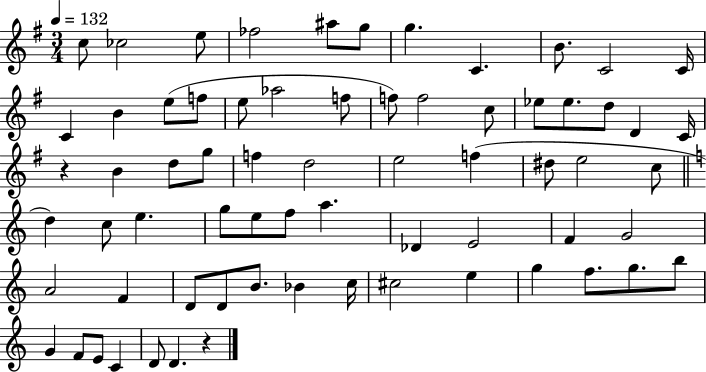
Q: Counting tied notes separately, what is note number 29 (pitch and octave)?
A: G5